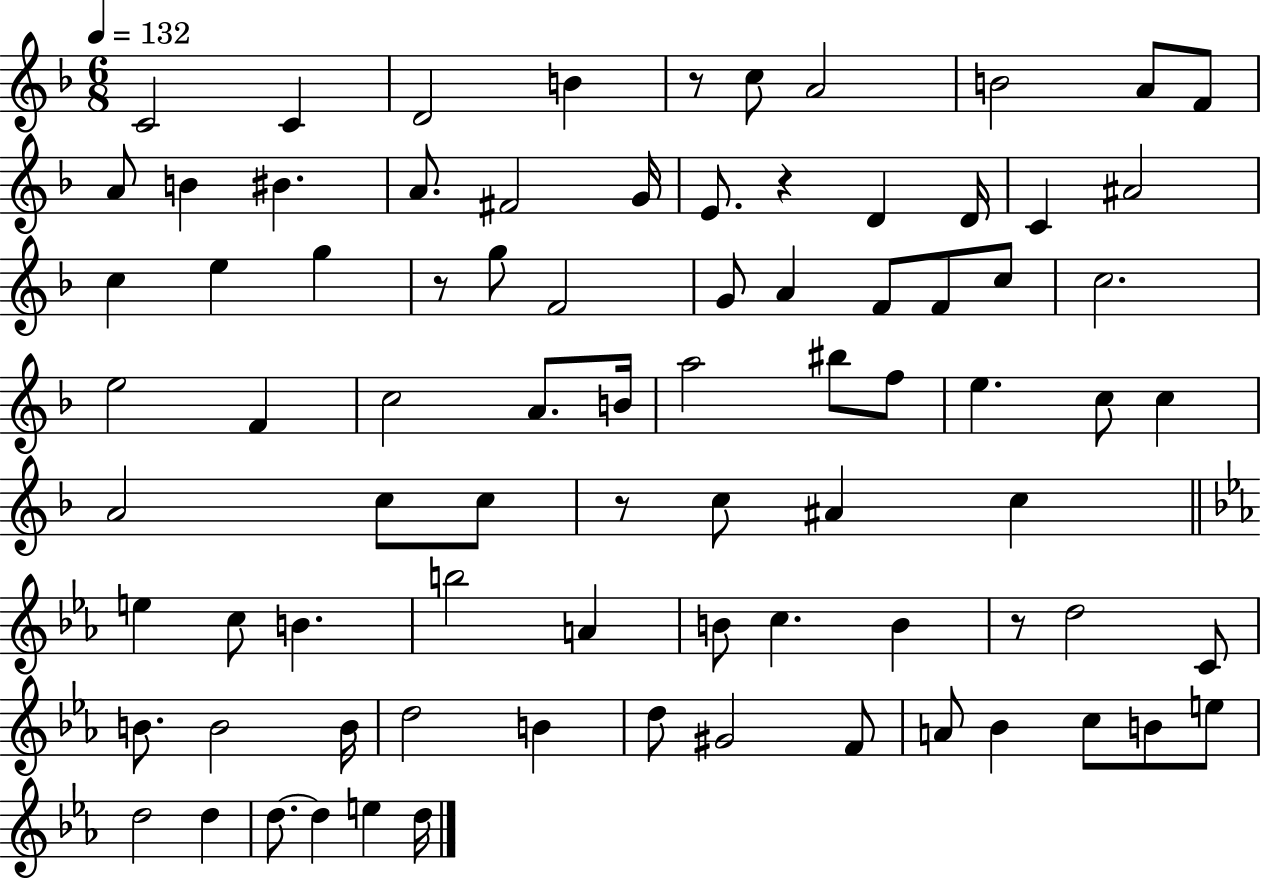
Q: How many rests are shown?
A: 5